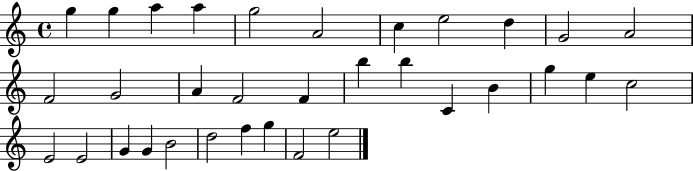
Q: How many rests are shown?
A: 0